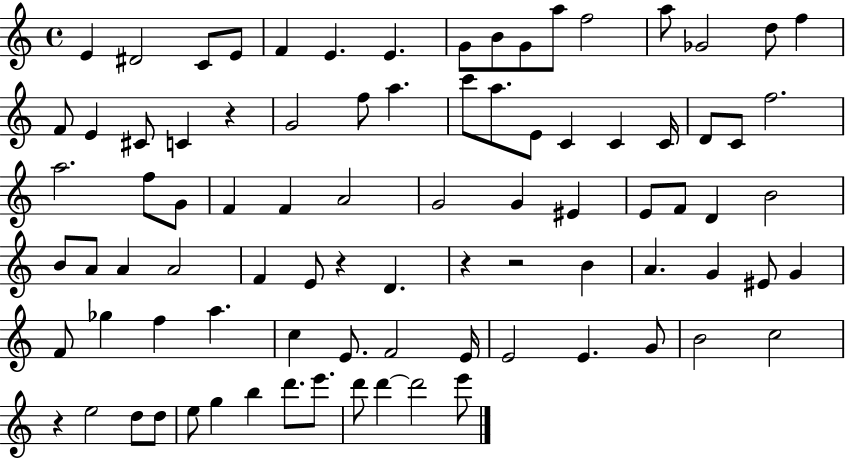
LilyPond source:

{
  \clef treble
  \time 4/4
  \defaultTimeSignature
  \key c \major
  e'4 dis'2 c'8 e'8 | f'4 e'4. e'4. | g'8 b'8 g'8 a''8 f''2 | a''8 ges'2 d''8 f''4 | \break f'8 e'4 cis'8 c'4 r4 | g'2 f''8 a''4. | c'''8 a''8. e'8 c'4 c'4 c'16 | d'8 c'8 f''2. | \break a''2. f''8 g'8 | f'4 f'4 a'2 | g'2 g'4 eis'4 | e'8 f'8 d'4 b'2 | \break b'8 a'8 a'4 a'2 | f'4 e'8 r4 d'4. | r4 r2 b'4 | a'4. g'4 eis'8 g'4 | \break f'8 ges''4 f''4 a''4. | c''4 e'8. f'2 e'16 | e'2 e'4. g'8 | b'2 c''2 | \break r4 e''2 d''8 d''8 | e''8 g''4 b''4 d'''8. e'''8. | d'''8 d'''4~ d'''2 e'''8 | \bar "|."
}